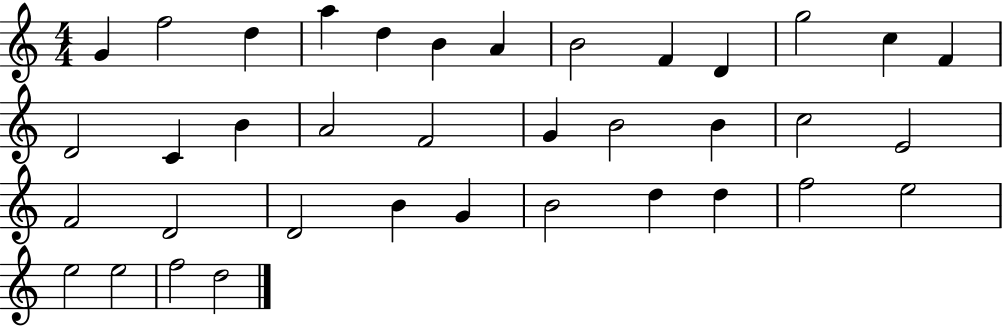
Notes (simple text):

G4/q F5/h D5/q A5/q D5/q B4/q A4/q B4/h F4/q D4/q G5/h C5/q F4/q D4/h C4/q B4/q A4/h F4/h G4/q B4/h B4/q C5/h E4/h F4/h D4/h D4/h B4/q G4/q B4/h D5/q D5/q F5/h E5/h E5/h E5/h F5/h D5/h